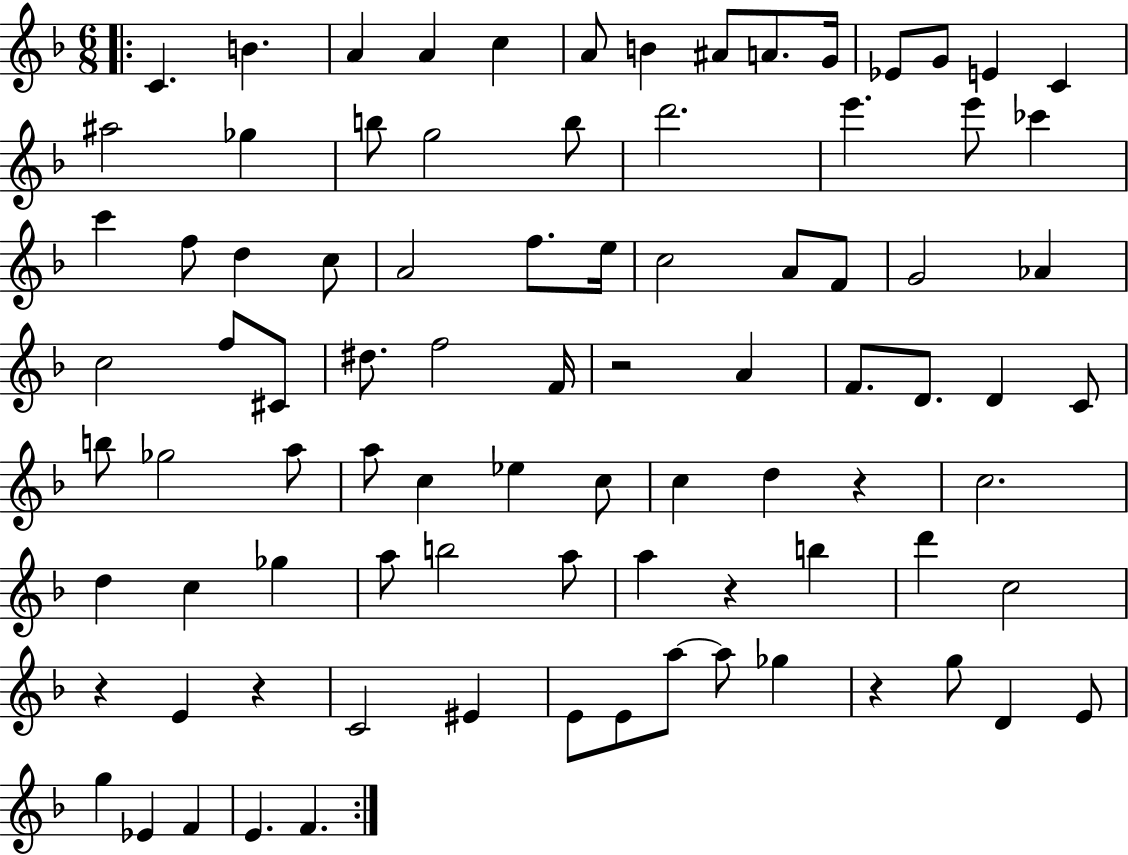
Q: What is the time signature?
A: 6/8